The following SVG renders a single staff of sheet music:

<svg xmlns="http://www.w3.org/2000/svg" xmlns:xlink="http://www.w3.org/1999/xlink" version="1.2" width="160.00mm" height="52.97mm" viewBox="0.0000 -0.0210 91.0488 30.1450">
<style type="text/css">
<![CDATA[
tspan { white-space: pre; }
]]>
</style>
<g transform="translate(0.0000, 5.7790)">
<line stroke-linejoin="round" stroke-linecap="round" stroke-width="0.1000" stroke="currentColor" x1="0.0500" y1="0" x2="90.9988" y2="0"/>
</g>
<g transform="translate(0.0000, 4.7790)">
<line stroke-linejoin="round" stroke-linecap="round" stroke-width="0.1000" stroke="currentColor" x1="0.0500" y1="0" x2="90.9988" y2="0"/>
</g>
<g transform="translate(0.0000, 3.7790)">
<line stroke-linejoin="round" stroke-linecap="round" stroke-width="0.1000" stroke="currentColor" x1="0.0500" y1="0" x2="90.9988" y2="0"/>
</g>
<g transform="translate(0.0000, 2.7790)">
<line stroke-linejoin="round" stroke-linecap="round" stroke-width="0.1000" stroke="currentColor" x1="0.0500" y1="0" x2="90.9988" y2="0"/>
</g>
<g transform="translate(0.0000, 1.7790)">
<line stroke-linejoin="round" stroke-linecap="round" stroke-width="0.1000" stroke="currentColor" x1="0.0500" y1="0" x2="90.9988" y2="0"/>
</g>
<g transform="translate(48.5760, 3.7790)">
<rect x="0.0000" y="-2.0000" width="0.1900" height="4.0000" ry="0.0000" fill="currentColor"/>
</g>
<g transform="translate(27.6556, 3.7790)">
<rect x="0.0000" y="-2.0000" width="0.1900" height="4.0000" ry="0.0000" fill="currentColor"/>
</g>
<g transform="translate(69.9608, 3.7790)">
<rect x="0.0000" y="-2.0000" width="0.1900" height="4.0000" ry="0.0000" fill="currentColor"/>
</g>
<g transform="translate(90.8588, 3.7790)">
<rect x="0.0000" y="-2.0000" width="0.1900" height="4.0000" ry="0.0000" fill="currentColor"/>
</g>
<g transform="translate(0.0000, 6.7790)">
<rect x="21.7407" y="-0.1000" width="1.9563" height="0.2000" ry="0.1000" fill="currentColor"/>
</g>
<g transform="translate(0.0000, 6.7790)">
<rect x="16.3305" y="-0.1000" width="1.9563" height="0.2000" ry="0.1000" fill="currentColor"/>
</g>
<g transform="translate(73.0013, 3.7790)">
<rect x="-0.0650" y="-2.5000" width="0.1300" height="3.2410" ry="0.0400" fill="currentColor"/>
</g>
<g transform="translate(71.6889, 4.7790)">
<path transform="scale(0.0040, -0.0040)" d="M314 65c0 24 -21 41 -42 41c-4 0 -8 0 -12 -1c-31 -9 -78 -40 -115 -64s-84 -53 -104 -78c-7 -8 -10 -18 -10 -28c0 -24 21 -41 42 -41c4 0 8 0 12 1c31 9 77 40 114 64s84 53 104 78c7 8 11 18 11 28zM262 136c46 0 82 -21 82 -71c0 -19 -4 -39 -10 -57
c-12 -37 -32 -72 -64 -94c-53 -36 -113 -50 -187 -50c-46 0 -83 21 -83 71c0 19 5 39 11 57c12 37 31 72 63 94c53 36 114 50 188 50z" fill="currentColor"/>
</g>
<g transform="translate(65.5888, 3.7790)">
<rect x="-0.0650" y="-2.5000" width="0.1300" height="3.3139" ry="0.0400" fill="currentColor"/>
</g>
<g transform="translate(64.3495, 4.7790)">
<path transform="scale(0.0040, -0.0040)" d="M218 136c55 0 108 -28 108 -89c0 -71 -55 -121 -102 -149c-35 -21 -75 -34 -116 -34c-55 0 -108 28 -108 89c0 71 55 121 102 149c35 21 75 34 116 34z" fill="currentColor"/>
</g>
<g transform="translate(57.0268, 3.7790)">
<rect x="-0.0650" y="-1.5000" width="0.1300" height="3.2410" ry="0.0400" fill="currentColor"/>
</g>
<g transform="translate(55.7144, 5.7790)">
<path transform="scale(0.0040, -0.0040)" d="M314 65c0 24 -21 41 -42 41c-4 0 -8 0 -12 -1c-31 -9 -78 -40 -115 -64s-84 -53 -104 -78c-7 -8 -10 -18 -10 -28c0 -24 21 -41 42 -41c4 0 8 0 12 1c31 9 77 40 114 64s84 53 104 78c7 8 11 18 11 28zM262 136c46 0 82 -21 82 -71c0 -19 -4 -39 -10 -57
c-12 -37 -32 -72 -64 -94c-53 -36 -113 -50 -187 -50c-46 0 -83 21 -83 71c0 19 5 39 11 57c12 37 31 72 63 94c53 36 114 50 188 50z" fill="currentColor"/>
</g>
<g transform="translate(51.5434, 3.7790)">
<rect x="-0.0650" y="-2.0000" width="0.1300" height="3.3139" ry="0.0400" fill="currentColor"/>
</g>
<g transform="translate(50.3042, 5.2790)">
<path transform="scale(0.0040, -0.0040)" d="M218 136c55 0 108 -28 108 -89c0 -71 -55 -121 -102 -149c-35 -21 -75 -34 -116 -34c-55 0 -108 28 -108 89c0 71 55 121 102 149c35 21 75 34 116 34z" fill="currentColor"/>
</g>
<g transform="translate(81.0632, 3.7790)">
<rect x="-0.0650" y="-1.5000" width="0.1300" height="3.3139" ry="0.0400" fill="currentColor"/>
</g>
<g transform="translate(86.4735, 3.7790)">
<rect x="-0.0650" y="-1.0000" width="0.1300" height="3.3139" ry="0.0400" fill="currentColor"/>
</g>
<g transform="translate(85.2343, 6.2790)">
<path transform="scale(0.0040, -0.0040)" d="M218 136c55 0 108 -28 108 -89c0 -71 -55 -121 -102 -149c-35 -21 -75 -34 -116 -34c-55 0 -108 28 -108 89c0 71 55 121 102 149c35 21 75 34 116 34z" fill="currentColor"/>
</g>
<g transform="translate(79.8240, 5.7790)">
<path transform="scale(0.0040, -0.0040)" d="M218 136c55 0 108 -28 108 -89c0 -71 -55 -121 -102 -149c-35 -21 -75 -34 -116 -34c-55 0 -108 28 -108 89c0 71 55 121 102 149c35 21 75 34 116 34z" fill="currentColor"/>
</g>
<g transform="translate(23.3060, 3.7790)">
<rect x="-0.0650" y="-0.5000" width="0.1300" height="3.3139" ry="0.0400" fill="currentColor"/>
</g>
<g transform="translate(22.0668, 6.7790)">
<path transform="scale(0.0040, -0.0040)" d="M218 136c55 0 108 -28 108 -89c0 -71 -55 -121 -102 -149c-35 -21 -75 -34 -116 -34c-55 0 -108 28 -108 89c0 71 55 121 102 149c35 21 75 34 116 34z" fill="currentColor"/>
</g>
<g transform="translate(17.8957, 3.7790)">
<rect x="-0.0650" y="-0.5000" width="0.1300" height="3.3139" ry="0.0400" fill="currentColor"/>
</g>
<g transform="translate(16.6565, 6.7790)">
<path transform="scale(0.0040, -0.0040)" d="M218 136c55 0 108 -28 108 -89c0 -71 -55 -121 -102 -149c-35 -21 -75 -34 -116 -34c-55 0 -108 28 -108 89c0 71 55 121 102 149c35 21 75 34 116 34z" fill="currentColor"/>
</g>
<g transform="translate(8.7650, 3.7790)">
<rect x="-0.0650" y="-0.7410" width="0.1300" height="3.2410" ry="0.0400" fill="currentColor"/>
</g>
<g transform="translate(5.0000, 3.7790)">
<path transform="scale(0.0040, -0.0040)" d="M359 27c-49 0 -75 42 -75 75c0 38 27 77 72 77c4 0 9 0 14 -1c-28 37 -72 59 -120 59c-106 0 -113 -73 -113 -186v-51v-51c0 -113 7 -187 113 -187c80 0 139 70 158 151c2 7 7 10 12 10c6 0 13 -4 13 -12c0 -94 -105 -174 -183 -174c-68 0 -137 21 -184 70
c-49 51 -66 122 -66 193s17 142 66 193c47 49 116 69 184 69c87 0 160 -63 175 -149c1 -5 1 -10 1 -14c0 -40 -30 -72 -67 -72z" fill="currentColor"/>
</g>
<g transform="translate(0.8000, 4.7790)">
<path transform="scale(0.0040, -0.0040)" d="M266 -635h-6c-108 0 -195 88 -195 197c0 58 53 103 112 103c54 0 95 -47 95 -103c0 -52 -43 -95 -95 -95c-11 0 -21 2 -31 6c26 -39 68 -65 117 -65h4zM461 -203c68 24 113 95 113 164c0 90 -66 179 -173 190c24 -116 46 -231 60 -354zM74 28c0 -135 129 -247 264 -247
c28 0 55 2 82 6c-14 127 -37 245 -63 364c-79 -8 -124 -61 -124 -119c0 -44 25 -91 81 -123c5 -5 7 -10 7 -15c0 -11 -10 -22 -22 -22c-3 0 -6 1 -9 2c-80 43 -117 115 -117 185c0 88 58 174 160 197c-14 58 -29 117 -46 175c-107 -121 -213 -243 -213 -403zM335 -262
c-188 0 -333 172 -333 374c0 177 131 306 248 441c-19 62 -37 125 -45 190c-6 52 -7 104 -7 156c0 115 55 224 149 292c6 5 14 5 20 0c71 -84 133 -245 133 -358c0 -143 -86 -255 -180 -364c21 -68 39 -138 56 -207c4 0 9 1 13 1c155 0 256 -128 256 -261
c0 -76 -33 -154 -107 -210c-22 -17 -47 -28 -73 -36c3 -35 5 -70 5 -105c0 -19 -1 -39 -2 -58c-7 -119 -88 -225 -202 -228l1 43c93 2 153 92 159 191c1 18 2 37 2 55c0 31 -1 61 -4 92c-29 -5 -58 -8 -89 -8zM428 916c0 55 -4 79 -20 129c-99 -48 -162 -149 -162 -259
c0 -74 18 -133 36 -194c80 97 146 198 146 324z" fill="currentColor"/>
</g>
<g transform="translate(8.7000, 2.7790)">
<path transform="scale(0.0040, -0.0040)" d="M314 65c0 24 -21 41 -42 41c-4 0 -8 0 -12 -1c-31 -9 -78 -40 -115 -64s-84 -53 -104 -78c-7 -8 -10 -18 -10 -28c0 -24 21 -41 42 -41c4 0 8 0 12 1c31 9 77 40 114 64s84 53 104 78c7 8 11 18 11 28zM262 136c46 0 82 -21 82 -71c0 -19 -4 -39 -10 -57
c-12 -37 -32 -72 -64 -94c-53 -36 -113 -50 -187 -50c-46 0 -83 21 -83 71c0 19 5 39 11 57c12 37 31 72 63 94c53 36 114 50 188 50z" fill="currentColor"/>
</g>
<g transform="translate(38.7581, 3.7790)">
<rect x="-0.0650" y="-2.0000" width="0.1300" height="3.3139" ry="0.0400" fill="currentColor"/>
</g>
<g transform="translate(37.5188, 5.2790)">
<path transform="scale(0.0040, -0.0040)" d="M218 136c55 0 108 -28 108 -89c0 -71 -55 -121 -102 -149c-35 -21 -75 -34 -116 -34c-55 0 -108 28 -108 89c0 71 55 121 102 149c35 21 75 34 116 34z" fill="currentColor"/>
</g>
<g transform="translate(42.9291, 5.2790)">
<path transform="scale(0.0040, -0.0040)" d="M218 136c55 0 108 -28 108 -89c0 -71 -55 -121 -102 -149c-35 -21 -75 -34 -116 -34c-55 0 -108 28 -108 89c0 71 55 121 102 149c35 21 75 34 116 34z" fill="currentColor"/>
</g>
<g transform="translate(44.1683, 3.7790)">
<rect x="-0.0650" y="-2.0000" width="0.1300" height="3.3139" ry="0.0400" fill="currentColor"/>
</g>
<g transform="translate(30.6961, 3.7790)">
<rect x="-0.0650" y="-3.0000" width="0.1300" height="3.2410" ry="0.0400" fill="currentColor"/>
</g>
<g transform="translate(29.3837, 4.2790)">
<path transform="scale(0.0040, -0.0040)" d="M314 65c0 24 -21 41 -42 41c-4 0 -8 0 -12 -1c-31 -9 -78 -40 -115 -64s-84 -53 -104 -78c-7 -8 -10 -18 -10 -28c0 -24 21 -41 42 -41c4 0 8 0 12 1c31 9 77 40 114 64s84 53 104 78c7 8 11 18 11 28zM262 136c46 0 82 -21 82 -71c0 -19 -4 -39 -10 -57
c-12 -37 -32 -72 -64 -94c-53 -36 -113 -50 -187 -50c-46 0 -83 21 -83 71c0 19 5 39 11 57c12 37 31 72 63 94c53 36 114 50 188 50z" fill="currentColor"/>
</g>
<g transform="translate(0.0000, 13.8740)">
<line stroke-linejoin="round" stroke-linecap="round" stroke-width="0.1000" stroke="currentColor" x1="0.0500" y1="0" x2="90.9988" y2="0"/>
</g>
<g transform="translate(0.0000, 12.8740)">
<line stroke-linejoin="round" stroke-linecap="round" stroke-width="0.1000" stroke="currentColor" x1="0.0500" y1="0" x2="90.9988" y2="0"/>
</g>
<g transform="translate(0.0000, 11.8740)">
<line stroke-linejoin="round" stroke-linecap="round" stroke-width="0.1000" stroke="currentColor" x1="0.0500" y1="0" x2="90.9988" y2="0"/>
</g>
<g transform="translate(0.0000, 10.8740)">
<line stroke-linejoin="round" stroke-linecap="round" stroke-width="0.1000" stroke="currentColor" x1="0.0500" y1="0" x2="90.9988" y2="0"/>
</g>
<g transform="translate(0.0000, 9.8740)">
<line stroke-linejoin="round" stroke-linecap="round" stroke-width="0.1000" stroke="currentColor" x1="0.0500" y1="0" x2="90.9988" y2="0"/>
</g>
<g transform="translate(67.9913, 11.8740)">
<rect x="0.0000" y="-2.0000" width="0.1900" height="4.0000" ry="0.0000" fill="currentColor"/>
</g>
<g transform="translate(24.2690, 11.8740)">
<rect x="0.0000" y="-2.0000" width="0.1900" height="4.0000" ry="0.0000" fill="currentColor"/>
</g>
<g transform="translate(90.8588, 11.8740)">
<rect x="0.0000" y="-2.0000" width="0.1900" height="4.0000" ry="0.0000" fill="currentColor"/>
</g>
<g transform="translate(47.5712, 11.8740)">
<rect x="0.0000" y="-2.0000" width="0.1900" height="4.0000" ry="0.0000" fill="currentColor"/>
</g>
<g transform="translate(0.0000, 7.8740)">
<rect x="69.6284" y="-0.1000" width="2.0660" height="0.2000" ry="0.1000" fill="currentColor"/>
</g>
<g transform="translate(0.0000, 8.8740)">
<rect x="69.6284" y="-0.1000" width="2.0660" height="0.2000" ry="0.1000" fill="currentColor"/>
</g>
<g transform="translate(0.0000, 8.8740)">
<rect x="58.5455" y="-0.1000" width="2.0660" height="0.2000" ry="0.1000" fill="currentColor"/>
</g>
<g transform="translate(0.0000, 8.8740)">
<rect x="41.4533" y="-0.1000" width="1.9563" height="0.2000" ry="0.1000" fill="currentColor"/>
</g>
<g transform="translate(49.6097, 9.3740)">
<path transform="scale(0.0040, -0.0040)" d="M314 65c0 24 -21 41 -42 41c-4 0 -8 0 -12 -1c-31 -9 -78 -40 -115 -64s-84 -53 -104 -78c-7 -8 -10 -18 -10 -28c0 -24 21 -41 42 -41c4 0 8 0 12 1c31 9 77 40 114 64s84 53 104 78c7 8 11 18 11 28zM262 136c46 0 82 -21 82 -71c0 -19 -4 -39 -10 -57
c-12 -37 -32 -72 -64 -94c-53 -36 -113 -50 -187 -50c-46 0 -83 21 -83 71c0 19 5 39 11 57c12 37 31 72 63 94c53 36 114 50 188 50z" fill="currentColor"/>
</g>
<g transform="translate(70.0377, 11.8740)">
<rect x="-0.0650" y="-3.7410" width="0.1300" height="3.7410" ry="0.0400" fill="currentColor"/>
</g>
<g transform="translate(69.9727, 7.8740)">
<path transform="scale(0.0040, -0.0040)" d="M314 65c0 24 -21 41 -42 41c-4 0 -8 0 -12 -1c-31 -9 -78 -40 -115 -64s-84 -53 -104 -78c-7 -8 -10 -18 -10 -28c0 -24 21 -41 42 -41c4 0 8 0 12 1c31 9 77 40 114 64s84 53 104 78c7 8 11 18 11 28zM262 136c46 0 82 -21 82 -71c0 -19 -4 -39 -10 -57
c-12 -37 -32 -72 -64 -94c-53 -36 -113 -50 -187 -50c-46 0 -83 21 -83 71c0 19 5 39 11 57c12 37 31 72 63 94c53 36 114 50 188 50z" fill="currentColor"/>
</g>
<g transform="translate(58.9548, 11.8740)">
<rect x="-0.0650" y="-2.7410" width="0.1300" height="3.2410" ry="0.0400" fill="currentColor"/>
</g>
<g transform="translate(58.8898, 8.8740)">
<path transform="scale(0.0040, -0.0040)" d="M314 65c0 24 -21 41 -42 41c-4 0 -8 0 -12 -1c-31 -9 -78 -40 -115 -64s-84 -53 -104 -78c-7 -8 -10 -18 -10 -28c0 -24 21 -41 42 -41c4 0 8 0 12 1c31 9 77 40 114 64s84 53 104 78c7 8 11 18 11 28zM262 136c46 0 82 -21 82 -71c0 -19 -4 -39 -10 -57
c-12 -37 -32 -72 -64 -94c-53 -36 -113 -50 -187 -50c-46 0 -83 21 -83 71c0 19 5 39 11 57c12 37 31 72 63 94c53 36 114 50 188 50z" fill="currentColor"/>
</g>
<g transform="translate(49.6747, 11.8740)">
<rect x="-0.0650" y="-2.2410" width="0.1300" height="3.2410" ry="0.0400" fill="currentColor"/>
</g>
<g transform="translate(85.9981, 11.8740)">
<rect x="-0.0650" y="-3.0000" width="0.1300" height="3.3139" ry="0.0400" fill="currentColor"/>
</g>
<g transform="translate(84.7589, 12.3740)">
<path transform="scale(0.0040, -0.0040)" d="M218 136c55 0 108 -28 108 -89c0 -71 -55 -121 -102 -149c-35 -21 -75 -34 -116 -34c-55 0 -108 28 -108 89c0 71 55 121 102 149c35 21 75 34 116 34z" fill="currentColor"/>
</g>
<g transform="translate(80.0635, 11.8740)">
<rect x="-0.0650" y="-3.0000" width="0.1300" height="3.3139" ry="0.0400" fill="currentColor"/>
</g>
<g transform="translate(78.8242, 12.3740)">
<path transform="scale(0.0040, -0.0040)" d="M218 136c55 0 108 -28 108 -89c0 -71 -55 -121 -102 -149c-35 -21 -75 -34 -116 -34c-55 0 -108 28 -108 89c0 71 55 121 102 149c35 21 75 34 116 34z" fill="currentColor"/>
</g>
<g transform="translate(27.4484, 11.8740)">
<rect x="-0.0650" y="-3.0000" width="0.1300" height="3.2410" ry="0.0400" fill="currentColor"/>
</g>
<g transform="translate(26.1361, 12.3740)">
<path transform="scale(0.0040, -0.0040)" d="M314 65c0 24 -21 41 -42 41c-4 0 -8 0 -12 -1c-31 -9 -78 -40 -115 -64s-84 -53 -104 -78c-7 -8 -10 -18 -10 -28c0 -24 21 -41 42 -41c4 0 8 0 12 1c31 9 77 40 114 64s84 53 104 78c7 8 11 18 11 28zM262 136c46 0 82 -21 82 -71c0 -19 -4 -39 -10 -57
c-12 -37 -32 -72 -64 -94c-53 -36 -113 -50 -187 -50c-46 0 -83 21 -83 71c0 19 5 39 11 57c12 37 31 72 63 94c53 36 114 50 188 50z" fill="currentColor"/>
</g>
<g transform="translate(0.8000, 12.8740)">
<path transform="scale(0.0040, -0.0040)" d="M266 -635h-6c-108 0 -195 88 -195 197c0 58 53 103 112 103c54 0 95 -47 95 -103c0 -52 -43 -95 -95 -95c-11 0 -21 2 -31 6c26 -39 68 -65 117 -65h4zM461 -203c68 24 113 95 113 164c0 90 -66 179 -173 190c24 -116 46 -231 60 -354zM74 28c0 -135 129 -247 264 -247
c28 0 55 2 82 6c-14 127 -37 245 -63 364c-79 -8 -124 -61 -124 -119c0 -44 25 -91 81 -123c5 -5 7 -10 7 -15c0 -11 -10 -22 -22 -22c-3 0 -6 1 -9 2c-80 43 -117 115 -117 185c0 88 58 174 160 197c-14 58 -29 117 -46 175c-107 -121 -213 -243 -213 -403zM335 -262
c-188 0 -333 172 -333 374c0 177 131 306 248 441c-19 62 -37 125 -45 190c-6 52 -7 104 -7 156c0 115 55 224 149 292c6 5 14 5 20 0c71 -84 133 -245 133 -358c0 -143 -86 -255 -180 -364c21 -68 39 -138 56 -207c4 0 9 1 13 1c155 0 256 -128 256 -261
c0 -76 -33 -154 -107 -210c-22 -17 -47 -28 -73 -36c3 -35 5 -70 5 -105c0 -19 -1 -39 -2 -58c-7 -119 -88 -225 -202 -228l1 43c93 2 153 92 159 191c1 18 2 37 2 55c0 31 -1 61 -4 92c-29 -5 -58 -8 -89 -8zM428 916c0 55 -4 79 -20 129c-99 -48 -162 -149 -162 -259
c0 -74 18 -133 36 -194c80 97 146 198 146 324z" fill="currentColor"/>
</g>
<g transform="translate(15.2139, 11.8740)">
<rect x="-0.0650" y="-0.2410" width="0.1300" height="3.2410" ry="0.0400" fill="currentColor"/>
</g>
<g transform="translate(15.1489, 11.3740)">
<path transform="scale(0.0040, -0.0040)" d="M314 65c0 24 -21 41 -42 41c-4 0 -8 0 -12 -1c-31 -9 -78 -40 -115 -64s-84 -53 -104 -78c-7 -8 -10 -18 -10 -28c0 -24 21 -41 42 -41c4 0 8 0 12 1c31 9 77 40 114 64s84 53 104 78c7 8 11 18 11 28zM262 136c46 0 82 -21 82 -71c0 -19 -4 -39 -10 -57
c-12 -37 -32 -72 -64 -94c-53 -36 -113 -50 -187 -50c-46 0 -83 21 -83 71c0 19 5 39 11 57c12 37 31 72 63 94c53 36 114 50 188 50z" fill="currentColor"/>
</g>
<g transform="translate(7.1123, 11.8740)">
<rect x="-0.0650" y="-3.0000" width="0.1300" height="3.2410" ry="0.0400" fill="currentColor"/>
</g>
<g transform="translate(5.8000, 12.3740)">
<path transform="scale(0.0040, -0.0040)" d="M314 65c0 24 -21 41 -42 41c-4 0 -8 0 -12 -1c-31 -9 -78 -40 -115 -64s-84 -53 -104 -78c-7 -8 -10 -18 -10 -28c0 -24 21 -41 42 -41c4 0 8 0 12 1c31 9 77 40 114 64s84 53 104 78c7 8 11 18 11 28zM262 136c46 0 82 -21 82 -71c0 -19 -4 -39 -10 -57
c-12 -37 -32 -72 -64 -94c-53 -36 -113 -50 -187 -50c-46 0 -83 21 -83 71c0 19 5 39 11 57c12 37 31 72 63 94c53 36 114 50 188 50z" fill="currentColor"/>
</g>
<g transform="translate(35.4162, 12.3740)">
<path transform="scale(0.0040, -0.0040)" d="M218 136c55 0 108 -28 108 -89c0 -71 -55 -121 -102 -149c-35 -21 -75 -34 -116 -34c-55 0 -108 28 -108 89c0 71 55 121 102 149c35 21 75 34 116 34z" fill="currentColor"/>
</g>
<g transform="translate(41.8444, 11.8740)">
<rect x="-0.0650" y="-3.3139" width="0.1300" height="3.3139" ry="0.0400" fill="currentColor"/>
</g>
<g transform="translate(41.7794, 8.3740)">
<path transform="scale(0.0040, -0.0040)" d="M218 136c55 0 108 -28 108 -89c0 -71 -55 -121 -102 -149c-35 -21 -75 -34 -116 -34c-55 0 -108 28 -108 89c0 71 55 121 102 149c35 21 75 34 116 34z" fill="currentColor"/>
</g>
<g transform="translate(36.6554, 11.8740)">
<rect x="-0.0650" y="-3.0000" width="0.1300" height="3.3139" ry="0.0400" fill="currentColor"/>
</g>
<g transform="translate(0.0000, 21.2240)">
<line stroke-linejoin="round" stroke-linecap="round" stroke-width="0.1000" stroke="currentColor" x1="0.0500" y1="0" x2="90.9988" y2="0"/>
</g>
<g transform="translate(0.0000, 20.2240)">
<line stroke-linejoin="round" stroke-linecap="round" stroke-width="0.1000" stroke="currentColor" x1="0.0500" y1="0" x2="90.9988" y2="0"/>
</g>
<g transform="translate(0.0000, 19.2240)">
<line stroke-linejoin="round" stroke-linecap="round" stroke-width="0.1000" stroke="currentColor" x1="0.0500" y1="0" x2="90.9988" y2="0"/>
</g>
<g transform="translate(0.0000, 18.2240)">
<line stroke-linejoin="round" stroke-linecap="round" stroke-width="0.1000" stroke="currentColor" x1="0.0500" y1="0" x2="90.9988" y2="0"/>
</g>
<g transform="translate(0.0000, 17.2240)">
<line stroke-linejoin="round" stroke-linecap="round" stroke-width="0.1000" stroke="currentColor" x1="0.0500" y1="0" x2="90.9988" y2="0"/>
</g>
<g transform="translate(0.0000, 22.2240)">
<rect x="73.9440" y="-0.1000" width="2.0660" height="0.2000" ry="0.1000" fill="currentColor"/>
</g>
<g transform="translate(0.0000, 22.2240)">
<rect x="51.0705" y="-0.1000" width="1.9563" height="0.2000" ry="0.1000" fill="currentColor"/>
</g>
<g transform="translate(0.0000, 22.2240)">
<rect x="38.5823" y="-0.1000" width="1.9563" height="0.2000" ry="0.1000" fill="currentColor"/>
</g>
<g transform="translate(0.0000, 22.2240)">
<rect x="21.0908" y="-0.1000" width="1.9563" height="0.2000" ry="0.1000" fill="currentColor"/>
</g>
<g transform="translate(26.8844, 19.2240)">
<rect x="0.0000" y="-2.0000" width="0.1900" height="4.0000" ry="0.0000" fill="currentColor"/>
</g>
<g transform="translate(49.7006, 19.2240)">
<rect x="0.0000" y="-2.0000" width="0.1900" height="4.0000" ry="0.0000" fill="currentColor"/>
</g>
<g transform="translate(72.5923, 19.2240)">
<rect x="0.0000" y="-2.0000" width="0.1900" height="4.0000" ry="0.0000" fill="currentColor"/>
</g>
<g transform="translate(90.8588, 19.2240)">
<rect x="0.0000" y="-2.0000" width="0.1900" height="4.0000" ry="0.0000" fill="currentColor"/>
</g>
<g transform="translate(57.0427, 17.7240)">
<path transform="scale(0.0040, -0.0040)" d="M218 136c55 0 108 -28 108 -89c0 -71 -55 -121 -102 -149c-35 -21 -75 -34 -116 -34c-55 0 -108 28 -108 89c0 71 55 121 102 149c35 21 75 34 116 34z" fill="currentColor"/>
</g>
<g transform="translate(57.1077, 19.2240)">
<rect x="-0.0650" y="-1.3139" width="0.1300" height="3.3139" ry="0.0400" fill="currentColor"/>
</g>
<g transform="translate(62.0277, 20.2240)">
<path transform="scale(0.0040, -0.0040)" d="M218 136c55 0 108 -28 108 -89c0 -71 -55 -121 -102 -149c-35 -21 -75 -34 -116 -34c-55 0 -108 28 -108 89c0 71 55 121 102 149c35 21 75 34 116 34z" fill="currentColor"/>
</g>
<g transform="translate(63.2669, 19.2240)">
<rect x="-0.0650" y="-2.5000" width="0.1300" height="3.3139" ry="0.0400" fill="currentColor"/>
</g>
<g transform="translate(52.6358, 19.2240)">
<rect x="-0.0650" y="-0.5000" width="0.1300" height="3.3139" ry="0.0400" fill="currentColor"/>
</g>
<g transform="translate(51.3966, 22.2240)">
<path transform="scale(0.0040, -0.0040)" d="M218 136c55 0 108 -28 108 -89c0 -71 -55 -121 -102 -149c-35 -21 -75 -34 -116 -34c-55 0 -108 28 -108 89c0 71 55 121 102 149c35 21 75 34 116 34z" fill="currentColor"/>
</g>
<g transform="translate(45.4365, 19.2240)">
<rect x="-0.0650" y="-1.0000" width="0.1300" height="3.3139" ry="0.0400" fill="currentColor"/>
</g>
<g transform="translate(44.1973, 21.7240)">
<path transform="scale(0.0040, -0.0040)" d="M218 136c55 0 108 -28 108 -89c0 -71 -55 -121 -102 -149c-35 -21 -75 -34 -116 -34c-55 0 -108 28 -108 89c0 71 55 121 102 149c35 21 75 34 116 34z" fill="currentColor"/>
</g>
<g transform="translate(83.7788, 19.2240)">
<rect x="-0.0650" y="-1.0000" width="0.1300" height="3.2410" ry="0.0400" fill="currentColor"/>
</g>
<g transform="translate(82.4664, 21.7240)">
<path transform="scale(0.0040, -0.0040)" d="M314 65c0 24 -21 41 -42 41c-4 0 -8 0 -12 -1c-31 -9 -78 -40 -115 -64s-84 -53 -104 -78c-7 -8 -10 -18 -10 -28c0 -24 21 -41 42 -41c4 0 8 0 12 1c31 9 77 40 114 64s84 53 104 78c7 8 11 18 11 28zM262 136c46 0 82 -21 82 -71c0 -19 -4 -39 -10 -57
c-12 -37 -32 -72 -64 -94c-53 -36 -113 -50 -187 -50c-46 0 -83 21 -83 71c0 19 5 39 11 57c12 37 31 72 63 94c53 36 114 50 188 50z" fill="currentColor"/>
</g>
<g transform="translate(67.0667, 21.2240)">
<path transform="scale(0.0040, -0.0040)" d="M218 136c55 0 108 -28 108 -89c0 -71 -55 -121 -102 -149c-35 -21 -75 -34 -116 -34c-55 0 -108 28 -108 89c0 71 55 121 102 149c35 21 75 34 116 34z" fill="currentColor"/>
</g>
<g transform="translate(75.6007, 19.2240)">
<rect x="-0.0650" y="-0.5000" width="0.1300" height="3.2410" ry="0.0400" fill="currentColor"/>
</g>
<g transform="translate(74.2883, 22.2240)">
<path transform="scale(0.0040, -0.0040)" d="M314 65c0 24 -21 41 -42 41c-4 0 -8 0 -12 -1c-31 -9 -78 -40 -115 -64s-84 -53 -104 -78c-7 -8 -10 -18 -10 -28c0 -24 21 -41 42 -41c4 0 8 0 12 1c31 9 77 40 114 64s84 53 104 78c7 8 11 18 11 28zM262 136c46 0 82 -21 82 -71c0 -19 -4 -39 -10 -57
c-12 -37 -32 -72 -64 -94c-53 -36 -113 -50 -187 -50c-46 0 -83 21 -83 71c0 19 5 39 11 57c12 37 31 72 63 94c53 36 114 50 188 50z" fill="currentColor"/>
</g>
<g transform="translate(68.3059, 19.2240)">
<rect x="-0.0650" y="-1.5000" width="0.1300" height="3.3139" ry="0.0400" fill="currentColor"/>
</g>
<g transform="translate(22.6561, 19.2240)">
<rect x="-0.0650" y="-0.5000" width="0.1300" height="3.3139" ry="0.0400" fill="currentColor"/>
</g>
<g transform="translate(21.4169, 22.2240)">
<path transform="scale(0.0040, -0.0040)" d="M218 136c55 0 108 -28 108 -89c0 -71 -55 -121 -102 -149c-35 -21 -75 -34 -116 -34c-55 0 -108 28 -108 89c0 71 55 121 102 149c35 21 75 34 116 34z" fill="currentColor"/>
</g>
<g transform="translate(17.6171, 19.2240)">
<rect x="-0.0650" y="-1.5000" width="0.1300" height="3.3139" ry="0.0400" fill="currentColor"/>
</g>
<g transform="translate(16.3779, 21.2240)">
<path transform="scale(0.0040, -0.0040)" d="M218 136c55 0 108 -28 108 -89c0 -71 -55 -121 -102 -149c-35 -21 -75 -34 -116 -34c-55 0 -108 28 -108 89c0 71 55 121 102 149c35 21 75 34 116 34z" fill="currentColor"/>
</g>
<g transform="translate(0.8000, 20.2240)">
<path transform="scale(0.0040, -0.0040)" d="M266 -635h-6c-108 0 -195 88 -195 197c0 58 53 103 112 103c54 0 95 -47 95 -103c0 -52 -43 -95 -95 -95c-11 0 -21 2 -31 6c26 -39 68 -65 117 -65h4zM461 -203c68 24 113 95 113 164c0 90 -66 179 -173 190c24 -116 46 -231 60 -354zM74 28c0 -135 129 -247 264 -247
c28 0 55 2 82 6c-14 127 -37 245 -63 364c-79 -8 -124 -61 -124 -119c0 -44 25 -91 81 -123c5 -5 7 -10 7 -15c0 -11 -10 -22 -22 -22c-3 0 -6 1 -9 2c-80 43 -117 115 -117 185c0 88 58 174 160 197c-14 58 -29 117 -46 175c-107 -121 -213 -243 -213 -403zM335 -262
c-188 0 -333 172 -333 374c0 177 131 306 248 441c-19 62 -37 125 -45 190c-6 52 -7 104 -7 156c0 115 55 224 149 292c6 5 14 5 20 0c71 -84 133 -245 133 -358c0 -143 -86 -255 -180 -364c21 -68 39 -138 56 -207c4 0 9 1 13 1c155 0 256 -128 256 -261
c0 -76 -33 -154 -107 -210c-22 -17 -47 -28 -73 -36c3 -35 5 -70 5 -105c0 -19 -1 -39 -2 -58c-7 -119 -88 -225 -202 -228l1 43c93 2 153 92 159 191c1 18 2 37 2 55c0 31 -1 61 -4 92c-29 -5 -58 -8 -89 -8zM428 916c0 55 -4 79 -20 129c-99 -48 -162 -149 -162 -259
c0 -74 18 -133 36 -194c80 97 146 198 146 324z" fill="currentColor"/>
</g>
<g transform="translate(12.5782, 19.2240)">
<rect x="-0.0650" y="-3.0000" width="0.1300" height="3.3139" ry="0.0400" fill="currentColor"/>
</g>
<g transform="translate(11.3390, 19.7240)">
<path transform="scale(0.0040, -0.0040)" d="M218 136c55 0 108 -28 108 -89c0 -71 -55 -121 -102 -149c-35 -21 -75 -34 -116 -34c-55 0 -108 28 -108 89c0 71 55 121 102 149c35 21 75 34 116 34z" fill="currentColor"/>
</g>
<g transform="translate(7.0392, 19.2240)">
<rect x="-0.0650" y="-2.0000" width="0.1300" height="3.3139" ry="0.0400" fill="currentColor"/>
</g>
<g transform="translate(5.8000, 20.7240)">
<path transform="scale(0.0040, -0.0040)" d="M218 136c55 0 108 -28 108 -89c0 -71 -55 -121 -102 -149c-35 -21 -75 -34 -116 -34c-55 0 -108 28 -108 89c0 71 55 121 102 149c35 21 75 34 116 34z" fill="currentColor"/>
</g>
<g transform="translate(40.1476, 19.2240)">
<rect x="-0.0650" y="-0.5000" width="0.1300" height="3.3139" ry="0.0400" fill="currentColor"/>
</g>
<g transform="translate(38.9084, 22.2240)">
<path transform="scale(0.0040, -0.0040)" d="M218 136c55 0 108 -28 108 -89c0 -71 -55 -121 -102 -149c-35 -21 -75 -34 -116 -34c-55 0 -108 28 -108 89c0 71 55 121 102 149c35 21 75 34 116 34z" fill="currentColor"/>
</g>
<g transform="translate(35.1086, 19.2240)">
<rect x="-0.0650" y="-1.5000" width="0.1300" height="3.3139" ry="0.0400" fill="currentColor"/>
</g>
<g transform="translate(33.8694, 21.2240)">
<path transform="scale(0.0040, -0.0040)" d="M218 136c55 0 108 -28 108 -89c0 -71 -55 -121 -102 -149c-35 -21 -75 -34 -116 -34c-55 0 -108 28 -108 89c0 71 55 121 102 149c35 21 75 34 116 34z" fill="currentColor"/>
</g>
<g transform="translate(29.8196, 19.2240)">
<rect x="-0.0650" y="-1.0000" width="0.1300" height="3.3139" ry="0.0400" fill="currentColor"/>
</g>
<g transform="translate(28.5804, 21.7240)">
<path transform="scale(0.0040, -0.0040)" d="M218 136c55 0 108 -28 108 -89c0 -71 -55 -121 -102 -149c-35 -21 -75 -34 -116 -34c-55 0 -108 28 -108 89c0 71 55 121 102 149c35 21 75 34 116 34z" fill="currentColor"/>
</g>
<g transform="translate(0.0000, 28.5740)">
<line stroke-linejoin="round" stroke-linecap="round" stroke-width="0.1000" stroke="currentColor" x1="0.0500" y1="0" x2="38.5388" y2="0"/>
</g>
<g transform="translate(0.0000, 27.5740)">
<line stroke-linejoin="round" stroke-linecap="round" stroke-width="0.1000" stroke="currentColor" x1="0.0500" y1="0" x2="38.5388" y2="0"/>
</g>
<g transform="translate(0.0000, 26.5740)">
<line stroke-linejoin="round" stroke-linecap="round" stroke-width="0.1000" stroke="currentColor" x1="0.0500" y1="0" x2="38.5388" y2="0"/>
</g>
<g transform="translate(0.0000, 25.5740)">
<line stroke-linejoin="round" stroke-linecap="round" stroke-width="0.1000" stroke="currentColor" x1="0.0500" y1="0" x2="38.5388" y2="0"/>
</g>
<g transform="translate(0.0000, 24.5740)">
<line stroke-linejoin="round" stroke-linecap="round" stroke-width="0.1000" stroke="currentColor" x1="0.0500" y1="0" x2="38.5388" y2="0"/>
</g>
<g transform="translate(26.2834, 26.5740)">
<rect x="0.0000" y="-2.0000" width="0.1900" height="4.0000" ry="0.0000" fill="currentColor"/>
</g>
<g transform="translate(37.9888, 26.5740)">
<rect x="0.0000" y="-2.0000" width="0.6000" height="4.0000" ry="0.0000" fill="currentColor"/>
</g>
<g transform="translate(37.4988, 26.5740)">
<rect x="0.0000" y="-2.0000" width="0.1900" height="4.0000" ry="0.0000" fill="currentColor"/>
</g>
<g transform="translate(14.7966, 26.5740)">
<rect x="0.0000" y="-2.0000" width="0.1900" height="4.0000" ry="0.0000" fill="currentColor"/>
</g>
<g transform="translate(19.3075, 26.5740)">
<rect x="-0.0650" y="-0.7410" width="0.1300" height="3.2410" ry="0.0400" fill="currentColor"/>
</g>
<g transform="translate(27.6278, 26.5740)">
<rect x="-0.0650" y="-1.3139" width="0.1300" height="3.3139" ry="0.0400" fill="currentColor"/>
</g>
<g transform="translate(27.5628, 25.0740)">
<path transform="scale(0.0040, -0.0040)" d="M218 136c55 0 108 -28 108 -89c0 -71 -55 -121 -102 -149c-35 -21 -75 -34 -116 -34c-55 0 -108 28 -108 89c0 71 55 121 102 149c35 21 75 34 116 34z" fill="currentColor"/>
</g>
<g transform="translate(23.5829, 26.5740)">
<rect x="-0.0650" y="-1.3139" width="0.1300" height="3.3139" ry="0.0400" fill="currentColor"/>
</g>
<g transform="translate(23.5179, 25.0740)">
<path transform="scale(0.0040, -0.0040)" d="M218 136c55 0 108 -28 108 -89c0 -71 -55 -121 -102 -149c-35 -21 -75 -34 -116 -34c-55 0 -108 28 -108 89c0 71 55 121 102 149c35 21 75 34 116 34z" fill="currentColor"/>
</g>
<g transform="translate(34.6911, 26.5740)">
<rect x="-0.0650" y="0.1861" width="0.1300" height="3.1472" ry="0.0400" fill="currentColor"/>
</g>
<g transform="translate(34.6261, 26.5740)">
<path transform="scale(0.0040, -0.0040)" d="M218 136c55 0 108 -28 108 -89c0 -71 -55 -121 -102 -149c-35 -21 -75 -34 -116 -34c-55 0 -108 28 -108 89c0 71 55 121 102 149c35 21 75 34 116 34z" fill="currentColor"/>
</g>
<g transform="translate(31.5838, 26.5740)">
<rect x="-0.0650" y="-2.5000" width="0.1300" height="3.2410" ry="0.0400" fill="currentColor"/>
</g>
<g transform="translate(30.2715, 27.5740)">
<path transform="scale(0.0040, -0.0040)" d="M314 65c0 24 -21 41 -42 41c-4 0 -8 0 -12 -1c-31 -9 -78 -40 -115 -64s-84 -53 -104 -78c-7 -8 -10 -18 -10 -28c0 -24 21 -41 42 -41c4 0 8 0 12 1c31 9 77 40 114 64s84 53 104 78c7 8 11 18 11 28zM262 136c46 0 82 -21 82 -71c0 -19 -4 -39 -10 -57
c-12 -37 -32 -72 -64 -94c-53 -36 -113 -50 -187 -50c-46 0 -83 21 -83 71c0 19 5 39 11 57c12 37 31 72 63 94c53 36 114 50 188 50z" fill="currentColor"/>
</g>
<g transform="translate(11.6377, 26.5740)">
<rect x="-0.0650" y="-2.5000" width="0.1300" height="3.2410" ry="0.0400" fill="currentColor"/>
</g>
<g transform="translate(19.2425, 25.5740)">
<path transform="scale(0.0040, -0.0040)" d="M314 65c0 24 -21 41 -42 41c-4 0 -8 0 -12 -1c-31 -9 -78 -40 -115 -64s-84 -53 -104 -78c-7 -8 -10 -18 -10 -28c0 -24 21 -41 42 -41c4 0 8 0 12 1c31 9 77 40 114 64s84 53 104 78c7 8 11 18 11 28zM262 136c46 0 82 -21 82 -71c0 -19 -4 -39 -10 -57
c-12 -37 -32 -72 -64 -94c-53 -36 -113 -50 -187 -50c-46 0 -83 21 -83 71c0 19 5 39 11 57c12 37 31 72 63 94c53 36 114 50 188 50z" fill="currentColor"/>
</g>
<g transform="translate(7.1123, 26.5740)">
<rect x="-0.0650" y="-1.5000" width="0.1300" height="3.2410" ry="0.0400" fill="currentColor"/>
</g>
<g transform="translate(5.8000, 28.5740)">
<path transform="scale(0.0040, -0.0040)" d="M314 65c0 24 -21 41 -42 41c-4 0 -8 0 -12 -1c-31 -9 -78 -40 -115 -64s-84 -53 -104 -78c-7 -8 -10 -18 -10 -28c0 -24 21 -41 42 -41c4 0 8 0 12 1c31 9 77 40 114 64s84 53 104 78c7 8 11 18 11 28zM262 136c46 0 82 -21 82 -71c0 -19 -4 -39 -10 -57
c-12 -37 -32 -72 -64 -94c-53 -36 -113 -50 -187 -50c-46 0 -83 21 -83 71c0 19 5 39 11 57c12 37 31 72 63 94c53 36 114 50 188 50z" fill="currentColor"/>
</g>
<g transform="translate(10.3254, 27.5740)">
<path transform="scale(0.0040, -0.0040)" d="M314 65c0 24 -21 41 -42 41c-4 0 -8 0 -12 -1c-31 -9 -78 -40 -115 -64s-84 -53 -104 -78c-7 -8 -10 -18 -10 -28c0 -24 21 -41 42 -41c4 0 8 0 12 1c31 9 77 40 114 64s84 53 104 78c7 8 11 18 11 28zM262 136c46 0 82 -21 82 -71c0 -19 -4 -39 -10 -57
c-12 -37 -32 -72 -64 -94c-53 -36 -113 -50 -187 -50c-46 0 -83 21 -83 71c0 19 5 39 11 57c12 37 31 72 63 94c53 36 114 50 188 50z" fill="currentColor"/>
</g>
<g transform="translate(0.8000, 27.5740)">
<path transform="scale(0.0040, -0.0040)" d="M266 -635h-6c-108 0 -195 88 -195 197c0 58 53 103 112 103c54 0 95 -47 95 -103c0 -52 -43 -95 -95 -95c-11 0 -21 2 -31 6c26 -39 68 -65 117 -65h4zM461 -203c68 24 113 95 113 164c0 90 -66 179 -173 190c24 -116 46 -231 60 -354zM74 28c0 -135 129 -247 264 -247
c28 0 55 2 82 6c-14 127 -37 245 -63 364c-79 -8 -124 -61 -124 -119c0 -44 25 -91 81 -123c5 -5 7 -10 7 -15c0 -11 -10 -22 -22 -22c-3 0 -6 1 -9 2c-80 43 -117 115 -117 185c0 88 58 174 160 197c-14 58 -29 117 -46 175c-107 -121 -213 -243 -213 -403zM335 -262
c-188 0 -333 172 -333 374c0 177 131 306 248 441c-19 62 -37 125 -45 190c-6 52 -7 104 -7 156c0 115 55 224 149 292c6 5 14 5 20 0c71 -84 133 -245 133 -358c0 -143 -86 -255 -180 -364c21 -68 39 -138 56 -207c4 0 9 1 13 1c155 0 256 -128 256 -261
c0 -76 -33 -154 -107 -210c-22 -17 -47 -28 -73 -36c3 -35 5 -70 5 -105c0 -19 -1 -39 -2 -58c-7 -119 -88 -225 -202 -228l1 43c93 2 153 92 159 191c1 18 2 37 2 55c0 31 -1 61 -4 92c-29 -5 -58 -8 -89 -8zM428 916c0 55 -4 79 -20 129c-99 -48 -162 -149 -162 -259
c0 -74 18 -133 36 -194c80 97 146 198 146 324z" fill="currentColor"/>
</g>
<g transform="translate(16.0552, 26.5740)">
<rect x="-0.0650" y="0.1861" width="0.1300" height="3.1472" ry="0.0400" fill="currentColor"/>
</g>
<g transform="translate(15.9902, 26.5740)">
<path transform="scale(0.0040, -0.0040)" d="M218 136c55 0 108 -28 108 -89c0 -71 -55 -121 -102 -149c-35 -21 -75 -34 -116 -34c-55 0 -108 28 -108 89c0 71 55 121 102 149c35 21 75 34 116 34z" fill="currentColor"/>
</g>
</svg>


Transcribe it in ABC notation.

X:1
T:
M:C
L:1/8
K:C
d4 C2 C2 | A4 F2 F2 | F2 E4 G2 | G4 E2 D2 |
A4 c4 | A4 A2 b2 | g4 a4 | c'4 A2 A2 |
F2 A2 E2 C2 | D2 E2 C2 D2 | C2 e2 G2 E2 | C4 D4 |
E4 G4 | B2 d4 e2 | e2 G4 B2 |]